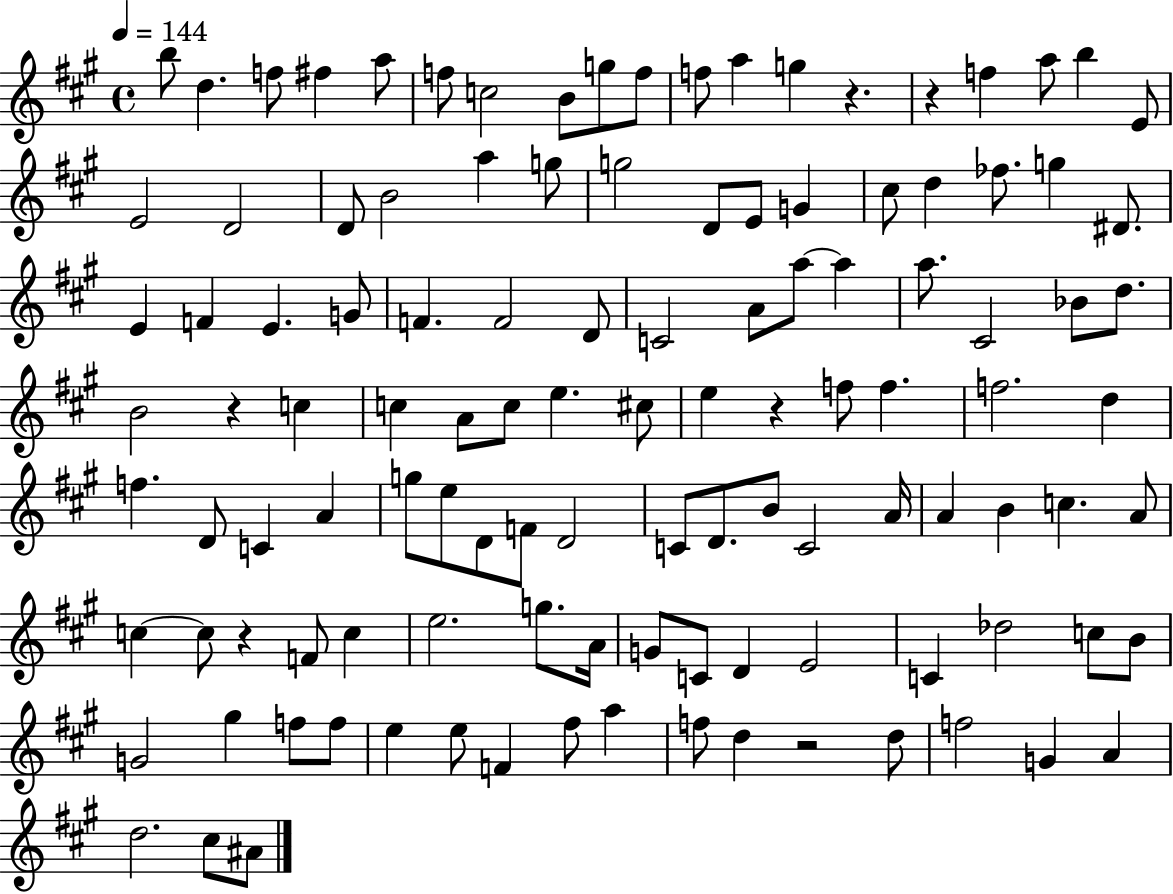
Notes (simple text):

B5/e D5/q. F5/e F#5/q A5/e F5/e C5/h B4/e G5/e F5/e F5/e A5/q G5/q R/q. R/q F5/q A5/e B5/q E4/e E4/h D4/h D4/e B4/h A5/q G5/e G5/h D4/e E4/e G4/q C#5/e D5/q Fb5/e. G5/q D#4/e. E4/q F4/q E4/q. G4/e F4/q. F4/h D4/e C4/h A4/e A5/e A5/q A5/e. C#4/h Bb4/e D5/e. B4/h R/q C5/q C5/q A4/e C5/e E5/q. C#5/e E5/q R/q F5/e F5/q. F5/h. D5/q F5/q. D4/e C4/q A4/q G5/e E5/e D4/e F4/e D4/h C4/e D4/e. B4/e C4/h A4/s A4/q B4/q C5/q. A4/e C5/q C5/e R/q F4/e C5/q E5/h. G5/e. A4/s G4/e C4/e D4/q E4/h C4/q Db5/h C5/e B4/e G4/h G#5/q F5/e F5/e E5/q E5/e F4/q F#5/e A5/q F5/e D5/q R/h D5/e F5/h G4/q A4/q D5/h. C#5/e A#4/e